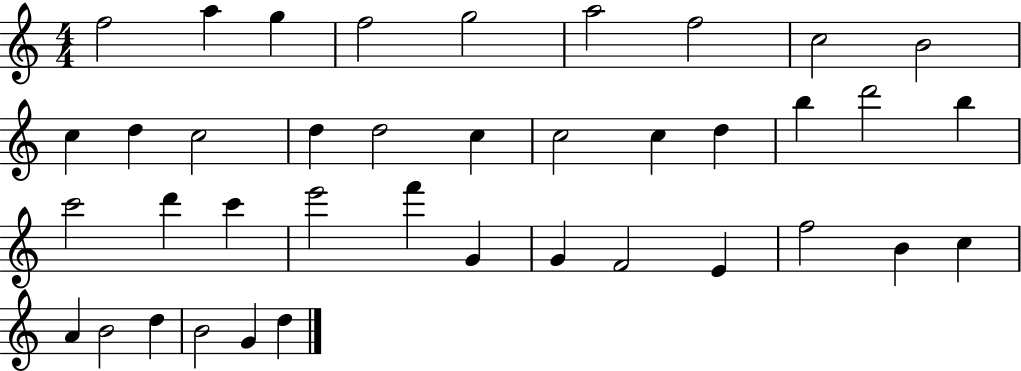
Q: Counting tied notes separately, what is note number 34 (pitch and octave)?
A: A4